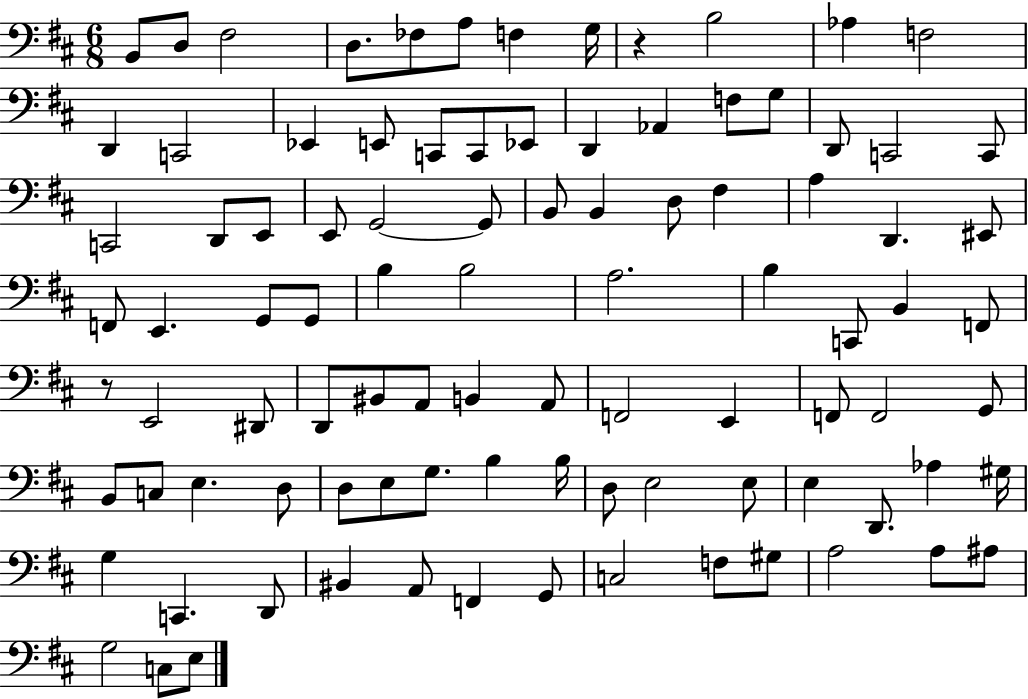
X:1
T:
M:6/8
L:1/8
K:D clef=bass
B,, D, F,4 | D,3/2 _F, A, =F,2 G,/2 | z2 B,4 | _A,2 =F,4 |
D,,2 =C,,4 | _E,,2 =E,, =C,, =C,, _E,, | D,,2 _A,,2 =F, G, | D,, =C,,4 =C,, |
=C,,4 D,, E,, | E,, G,,4- G,, | B,, B,,2 D, F,2 | A,2 D,,3 ^E,, |
=F,, E,,3 G,, G,, | B,2 B,4 | A,6 | B,2 =C,, B,,2 =F,, |
z E,,4 ^D,, | D,, ^B,, A,, =B,,2 A,, | =F,,4 E,,2 | =F,, =F,,4 G,, |
B,, =C, E,3 D, | D, E, G,3/2 B,2 B,/2 | D, E,4 E, | E,2 D,,3/2 _A,2 ^G,/2 |
G,2 =C,,3 D,, | ^B,,2 A,, =F,,2 G,, | =C,4 =F, ^G, | A,4 A, ^A, |
G,4 =C, E, |]